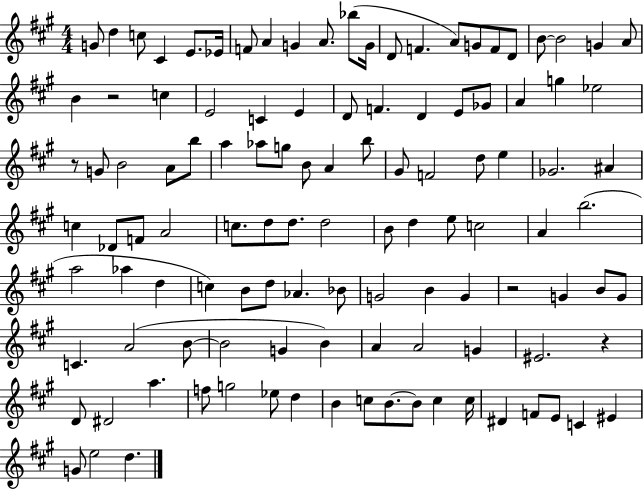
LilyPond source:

{
  \clef treble
  \numericTimeSignature
  \time 4/4
  \key a \major
  g'8 d''4 c''8 cis'4 e'8. ees'16 | f'8 a'4 g'4 a'8. bes''8( g'16 | d'8 f'4. a'8) g'8 f'8 d'8 | b'8~ b'2 g'4 a'8 | \break b'4 r2 c''4 | e'2 c'4 e'4 | d'8 f'4. d'4 e'8 ges'8 | a'4 g''4 ees''2 | \break r8 g'8 b'2 a'8 b''8 | a''4 aes''8 g''8 b'8 a'4 b''8 | gis'8 f'2 d''8 e''4 | ges'2. ais'4 | \break c''4 des'8 f'8 a'2 | c''8. d''8 d''8. d''2 | b'8 d''4 e''8 c''2 | a'4 b''2.( | \break a''2 aes''4 d''4 | c''4) b'8 d''8 aes'4. bes'8 | g'2 b'4 g'4 | r2 g'4 b'8 g'8 | \break c'4. a'2( b'8~ | b'2 g'4 b'4) | a'4 a'2 g'4 | eis'2. r4 | \break d'8 dis'2 a''4. | f''8 g''2 ees''8 d''4 | b'4 c''8 b'8.~ b'8 c''4 c''16 | dis'4 f'8 e'8 c'4 eis'4 | \break g'8 e''2 d''4. | \bar "|."
}